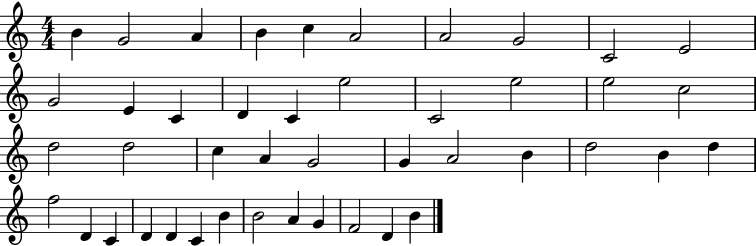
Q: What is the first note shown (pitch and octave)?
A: B4